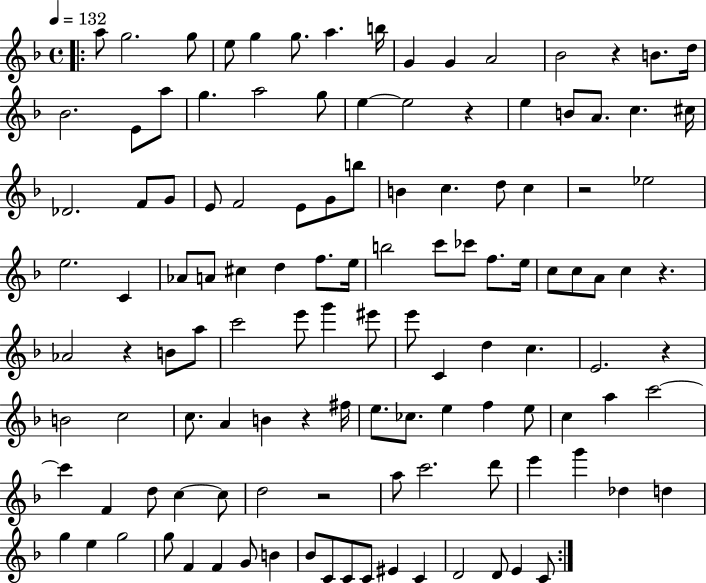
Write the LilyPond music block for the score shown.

{
  \clef treble
  \time 4/4
  \defaultTimeSignature
  \key f \major
  \tempo 4 = 132
  \repeat volta 2 { \bar ".|:" a''8 g''2. g''8 | e''8 g''4 g''8. a''4. b''16 | g'4 g'4 a'2 | bes'2 r4 b'8. d''16 | \break bes'2. e'8 a''8 | g''4. a''2 g''8 | e''4~ e''2 r4 | e''4 b'8 a'8. c''4. cis''16 | \break des'2. f'8 g'8 | e'8 f'2 e'8 g'8 b''8 | b'4 c''4. d''8 c''4 | r2 ees''2 | \break e''2. c'4 | aes'8 a'8 cis''4 d''4 f''8. e''16 | b''2 c'''8 ces'''8 f''8. e''16 | c''8 c''8 a'8 c''4 r4. | \break aes'2 r4 b'8 a''8 | c'''2 e'''8 g'''4 eis'''8 | e'''8 c'4 d''4 c''4. | e'2. r4 | \break b'2 c''2 | c''8. a'4 b'4 r4 fis''16 | e''8. ces''8. e''4 f''4 e''8 | c''4 a''4 c'''2~ | \break c'''4 f'4 d''8 c''4~ c''8 | d''2 r2 | a''8 c'''2. d'''8 | e'''4 g'''4 des''4 d''4 | \break g''4 e''4 g''2 | g''8 f'4 f'4 g'8 b'4 | bes'8 c'8 c'8 c'8 eis'4 c'4 | d'2 d'8 e'4 c'8 | \break }
}